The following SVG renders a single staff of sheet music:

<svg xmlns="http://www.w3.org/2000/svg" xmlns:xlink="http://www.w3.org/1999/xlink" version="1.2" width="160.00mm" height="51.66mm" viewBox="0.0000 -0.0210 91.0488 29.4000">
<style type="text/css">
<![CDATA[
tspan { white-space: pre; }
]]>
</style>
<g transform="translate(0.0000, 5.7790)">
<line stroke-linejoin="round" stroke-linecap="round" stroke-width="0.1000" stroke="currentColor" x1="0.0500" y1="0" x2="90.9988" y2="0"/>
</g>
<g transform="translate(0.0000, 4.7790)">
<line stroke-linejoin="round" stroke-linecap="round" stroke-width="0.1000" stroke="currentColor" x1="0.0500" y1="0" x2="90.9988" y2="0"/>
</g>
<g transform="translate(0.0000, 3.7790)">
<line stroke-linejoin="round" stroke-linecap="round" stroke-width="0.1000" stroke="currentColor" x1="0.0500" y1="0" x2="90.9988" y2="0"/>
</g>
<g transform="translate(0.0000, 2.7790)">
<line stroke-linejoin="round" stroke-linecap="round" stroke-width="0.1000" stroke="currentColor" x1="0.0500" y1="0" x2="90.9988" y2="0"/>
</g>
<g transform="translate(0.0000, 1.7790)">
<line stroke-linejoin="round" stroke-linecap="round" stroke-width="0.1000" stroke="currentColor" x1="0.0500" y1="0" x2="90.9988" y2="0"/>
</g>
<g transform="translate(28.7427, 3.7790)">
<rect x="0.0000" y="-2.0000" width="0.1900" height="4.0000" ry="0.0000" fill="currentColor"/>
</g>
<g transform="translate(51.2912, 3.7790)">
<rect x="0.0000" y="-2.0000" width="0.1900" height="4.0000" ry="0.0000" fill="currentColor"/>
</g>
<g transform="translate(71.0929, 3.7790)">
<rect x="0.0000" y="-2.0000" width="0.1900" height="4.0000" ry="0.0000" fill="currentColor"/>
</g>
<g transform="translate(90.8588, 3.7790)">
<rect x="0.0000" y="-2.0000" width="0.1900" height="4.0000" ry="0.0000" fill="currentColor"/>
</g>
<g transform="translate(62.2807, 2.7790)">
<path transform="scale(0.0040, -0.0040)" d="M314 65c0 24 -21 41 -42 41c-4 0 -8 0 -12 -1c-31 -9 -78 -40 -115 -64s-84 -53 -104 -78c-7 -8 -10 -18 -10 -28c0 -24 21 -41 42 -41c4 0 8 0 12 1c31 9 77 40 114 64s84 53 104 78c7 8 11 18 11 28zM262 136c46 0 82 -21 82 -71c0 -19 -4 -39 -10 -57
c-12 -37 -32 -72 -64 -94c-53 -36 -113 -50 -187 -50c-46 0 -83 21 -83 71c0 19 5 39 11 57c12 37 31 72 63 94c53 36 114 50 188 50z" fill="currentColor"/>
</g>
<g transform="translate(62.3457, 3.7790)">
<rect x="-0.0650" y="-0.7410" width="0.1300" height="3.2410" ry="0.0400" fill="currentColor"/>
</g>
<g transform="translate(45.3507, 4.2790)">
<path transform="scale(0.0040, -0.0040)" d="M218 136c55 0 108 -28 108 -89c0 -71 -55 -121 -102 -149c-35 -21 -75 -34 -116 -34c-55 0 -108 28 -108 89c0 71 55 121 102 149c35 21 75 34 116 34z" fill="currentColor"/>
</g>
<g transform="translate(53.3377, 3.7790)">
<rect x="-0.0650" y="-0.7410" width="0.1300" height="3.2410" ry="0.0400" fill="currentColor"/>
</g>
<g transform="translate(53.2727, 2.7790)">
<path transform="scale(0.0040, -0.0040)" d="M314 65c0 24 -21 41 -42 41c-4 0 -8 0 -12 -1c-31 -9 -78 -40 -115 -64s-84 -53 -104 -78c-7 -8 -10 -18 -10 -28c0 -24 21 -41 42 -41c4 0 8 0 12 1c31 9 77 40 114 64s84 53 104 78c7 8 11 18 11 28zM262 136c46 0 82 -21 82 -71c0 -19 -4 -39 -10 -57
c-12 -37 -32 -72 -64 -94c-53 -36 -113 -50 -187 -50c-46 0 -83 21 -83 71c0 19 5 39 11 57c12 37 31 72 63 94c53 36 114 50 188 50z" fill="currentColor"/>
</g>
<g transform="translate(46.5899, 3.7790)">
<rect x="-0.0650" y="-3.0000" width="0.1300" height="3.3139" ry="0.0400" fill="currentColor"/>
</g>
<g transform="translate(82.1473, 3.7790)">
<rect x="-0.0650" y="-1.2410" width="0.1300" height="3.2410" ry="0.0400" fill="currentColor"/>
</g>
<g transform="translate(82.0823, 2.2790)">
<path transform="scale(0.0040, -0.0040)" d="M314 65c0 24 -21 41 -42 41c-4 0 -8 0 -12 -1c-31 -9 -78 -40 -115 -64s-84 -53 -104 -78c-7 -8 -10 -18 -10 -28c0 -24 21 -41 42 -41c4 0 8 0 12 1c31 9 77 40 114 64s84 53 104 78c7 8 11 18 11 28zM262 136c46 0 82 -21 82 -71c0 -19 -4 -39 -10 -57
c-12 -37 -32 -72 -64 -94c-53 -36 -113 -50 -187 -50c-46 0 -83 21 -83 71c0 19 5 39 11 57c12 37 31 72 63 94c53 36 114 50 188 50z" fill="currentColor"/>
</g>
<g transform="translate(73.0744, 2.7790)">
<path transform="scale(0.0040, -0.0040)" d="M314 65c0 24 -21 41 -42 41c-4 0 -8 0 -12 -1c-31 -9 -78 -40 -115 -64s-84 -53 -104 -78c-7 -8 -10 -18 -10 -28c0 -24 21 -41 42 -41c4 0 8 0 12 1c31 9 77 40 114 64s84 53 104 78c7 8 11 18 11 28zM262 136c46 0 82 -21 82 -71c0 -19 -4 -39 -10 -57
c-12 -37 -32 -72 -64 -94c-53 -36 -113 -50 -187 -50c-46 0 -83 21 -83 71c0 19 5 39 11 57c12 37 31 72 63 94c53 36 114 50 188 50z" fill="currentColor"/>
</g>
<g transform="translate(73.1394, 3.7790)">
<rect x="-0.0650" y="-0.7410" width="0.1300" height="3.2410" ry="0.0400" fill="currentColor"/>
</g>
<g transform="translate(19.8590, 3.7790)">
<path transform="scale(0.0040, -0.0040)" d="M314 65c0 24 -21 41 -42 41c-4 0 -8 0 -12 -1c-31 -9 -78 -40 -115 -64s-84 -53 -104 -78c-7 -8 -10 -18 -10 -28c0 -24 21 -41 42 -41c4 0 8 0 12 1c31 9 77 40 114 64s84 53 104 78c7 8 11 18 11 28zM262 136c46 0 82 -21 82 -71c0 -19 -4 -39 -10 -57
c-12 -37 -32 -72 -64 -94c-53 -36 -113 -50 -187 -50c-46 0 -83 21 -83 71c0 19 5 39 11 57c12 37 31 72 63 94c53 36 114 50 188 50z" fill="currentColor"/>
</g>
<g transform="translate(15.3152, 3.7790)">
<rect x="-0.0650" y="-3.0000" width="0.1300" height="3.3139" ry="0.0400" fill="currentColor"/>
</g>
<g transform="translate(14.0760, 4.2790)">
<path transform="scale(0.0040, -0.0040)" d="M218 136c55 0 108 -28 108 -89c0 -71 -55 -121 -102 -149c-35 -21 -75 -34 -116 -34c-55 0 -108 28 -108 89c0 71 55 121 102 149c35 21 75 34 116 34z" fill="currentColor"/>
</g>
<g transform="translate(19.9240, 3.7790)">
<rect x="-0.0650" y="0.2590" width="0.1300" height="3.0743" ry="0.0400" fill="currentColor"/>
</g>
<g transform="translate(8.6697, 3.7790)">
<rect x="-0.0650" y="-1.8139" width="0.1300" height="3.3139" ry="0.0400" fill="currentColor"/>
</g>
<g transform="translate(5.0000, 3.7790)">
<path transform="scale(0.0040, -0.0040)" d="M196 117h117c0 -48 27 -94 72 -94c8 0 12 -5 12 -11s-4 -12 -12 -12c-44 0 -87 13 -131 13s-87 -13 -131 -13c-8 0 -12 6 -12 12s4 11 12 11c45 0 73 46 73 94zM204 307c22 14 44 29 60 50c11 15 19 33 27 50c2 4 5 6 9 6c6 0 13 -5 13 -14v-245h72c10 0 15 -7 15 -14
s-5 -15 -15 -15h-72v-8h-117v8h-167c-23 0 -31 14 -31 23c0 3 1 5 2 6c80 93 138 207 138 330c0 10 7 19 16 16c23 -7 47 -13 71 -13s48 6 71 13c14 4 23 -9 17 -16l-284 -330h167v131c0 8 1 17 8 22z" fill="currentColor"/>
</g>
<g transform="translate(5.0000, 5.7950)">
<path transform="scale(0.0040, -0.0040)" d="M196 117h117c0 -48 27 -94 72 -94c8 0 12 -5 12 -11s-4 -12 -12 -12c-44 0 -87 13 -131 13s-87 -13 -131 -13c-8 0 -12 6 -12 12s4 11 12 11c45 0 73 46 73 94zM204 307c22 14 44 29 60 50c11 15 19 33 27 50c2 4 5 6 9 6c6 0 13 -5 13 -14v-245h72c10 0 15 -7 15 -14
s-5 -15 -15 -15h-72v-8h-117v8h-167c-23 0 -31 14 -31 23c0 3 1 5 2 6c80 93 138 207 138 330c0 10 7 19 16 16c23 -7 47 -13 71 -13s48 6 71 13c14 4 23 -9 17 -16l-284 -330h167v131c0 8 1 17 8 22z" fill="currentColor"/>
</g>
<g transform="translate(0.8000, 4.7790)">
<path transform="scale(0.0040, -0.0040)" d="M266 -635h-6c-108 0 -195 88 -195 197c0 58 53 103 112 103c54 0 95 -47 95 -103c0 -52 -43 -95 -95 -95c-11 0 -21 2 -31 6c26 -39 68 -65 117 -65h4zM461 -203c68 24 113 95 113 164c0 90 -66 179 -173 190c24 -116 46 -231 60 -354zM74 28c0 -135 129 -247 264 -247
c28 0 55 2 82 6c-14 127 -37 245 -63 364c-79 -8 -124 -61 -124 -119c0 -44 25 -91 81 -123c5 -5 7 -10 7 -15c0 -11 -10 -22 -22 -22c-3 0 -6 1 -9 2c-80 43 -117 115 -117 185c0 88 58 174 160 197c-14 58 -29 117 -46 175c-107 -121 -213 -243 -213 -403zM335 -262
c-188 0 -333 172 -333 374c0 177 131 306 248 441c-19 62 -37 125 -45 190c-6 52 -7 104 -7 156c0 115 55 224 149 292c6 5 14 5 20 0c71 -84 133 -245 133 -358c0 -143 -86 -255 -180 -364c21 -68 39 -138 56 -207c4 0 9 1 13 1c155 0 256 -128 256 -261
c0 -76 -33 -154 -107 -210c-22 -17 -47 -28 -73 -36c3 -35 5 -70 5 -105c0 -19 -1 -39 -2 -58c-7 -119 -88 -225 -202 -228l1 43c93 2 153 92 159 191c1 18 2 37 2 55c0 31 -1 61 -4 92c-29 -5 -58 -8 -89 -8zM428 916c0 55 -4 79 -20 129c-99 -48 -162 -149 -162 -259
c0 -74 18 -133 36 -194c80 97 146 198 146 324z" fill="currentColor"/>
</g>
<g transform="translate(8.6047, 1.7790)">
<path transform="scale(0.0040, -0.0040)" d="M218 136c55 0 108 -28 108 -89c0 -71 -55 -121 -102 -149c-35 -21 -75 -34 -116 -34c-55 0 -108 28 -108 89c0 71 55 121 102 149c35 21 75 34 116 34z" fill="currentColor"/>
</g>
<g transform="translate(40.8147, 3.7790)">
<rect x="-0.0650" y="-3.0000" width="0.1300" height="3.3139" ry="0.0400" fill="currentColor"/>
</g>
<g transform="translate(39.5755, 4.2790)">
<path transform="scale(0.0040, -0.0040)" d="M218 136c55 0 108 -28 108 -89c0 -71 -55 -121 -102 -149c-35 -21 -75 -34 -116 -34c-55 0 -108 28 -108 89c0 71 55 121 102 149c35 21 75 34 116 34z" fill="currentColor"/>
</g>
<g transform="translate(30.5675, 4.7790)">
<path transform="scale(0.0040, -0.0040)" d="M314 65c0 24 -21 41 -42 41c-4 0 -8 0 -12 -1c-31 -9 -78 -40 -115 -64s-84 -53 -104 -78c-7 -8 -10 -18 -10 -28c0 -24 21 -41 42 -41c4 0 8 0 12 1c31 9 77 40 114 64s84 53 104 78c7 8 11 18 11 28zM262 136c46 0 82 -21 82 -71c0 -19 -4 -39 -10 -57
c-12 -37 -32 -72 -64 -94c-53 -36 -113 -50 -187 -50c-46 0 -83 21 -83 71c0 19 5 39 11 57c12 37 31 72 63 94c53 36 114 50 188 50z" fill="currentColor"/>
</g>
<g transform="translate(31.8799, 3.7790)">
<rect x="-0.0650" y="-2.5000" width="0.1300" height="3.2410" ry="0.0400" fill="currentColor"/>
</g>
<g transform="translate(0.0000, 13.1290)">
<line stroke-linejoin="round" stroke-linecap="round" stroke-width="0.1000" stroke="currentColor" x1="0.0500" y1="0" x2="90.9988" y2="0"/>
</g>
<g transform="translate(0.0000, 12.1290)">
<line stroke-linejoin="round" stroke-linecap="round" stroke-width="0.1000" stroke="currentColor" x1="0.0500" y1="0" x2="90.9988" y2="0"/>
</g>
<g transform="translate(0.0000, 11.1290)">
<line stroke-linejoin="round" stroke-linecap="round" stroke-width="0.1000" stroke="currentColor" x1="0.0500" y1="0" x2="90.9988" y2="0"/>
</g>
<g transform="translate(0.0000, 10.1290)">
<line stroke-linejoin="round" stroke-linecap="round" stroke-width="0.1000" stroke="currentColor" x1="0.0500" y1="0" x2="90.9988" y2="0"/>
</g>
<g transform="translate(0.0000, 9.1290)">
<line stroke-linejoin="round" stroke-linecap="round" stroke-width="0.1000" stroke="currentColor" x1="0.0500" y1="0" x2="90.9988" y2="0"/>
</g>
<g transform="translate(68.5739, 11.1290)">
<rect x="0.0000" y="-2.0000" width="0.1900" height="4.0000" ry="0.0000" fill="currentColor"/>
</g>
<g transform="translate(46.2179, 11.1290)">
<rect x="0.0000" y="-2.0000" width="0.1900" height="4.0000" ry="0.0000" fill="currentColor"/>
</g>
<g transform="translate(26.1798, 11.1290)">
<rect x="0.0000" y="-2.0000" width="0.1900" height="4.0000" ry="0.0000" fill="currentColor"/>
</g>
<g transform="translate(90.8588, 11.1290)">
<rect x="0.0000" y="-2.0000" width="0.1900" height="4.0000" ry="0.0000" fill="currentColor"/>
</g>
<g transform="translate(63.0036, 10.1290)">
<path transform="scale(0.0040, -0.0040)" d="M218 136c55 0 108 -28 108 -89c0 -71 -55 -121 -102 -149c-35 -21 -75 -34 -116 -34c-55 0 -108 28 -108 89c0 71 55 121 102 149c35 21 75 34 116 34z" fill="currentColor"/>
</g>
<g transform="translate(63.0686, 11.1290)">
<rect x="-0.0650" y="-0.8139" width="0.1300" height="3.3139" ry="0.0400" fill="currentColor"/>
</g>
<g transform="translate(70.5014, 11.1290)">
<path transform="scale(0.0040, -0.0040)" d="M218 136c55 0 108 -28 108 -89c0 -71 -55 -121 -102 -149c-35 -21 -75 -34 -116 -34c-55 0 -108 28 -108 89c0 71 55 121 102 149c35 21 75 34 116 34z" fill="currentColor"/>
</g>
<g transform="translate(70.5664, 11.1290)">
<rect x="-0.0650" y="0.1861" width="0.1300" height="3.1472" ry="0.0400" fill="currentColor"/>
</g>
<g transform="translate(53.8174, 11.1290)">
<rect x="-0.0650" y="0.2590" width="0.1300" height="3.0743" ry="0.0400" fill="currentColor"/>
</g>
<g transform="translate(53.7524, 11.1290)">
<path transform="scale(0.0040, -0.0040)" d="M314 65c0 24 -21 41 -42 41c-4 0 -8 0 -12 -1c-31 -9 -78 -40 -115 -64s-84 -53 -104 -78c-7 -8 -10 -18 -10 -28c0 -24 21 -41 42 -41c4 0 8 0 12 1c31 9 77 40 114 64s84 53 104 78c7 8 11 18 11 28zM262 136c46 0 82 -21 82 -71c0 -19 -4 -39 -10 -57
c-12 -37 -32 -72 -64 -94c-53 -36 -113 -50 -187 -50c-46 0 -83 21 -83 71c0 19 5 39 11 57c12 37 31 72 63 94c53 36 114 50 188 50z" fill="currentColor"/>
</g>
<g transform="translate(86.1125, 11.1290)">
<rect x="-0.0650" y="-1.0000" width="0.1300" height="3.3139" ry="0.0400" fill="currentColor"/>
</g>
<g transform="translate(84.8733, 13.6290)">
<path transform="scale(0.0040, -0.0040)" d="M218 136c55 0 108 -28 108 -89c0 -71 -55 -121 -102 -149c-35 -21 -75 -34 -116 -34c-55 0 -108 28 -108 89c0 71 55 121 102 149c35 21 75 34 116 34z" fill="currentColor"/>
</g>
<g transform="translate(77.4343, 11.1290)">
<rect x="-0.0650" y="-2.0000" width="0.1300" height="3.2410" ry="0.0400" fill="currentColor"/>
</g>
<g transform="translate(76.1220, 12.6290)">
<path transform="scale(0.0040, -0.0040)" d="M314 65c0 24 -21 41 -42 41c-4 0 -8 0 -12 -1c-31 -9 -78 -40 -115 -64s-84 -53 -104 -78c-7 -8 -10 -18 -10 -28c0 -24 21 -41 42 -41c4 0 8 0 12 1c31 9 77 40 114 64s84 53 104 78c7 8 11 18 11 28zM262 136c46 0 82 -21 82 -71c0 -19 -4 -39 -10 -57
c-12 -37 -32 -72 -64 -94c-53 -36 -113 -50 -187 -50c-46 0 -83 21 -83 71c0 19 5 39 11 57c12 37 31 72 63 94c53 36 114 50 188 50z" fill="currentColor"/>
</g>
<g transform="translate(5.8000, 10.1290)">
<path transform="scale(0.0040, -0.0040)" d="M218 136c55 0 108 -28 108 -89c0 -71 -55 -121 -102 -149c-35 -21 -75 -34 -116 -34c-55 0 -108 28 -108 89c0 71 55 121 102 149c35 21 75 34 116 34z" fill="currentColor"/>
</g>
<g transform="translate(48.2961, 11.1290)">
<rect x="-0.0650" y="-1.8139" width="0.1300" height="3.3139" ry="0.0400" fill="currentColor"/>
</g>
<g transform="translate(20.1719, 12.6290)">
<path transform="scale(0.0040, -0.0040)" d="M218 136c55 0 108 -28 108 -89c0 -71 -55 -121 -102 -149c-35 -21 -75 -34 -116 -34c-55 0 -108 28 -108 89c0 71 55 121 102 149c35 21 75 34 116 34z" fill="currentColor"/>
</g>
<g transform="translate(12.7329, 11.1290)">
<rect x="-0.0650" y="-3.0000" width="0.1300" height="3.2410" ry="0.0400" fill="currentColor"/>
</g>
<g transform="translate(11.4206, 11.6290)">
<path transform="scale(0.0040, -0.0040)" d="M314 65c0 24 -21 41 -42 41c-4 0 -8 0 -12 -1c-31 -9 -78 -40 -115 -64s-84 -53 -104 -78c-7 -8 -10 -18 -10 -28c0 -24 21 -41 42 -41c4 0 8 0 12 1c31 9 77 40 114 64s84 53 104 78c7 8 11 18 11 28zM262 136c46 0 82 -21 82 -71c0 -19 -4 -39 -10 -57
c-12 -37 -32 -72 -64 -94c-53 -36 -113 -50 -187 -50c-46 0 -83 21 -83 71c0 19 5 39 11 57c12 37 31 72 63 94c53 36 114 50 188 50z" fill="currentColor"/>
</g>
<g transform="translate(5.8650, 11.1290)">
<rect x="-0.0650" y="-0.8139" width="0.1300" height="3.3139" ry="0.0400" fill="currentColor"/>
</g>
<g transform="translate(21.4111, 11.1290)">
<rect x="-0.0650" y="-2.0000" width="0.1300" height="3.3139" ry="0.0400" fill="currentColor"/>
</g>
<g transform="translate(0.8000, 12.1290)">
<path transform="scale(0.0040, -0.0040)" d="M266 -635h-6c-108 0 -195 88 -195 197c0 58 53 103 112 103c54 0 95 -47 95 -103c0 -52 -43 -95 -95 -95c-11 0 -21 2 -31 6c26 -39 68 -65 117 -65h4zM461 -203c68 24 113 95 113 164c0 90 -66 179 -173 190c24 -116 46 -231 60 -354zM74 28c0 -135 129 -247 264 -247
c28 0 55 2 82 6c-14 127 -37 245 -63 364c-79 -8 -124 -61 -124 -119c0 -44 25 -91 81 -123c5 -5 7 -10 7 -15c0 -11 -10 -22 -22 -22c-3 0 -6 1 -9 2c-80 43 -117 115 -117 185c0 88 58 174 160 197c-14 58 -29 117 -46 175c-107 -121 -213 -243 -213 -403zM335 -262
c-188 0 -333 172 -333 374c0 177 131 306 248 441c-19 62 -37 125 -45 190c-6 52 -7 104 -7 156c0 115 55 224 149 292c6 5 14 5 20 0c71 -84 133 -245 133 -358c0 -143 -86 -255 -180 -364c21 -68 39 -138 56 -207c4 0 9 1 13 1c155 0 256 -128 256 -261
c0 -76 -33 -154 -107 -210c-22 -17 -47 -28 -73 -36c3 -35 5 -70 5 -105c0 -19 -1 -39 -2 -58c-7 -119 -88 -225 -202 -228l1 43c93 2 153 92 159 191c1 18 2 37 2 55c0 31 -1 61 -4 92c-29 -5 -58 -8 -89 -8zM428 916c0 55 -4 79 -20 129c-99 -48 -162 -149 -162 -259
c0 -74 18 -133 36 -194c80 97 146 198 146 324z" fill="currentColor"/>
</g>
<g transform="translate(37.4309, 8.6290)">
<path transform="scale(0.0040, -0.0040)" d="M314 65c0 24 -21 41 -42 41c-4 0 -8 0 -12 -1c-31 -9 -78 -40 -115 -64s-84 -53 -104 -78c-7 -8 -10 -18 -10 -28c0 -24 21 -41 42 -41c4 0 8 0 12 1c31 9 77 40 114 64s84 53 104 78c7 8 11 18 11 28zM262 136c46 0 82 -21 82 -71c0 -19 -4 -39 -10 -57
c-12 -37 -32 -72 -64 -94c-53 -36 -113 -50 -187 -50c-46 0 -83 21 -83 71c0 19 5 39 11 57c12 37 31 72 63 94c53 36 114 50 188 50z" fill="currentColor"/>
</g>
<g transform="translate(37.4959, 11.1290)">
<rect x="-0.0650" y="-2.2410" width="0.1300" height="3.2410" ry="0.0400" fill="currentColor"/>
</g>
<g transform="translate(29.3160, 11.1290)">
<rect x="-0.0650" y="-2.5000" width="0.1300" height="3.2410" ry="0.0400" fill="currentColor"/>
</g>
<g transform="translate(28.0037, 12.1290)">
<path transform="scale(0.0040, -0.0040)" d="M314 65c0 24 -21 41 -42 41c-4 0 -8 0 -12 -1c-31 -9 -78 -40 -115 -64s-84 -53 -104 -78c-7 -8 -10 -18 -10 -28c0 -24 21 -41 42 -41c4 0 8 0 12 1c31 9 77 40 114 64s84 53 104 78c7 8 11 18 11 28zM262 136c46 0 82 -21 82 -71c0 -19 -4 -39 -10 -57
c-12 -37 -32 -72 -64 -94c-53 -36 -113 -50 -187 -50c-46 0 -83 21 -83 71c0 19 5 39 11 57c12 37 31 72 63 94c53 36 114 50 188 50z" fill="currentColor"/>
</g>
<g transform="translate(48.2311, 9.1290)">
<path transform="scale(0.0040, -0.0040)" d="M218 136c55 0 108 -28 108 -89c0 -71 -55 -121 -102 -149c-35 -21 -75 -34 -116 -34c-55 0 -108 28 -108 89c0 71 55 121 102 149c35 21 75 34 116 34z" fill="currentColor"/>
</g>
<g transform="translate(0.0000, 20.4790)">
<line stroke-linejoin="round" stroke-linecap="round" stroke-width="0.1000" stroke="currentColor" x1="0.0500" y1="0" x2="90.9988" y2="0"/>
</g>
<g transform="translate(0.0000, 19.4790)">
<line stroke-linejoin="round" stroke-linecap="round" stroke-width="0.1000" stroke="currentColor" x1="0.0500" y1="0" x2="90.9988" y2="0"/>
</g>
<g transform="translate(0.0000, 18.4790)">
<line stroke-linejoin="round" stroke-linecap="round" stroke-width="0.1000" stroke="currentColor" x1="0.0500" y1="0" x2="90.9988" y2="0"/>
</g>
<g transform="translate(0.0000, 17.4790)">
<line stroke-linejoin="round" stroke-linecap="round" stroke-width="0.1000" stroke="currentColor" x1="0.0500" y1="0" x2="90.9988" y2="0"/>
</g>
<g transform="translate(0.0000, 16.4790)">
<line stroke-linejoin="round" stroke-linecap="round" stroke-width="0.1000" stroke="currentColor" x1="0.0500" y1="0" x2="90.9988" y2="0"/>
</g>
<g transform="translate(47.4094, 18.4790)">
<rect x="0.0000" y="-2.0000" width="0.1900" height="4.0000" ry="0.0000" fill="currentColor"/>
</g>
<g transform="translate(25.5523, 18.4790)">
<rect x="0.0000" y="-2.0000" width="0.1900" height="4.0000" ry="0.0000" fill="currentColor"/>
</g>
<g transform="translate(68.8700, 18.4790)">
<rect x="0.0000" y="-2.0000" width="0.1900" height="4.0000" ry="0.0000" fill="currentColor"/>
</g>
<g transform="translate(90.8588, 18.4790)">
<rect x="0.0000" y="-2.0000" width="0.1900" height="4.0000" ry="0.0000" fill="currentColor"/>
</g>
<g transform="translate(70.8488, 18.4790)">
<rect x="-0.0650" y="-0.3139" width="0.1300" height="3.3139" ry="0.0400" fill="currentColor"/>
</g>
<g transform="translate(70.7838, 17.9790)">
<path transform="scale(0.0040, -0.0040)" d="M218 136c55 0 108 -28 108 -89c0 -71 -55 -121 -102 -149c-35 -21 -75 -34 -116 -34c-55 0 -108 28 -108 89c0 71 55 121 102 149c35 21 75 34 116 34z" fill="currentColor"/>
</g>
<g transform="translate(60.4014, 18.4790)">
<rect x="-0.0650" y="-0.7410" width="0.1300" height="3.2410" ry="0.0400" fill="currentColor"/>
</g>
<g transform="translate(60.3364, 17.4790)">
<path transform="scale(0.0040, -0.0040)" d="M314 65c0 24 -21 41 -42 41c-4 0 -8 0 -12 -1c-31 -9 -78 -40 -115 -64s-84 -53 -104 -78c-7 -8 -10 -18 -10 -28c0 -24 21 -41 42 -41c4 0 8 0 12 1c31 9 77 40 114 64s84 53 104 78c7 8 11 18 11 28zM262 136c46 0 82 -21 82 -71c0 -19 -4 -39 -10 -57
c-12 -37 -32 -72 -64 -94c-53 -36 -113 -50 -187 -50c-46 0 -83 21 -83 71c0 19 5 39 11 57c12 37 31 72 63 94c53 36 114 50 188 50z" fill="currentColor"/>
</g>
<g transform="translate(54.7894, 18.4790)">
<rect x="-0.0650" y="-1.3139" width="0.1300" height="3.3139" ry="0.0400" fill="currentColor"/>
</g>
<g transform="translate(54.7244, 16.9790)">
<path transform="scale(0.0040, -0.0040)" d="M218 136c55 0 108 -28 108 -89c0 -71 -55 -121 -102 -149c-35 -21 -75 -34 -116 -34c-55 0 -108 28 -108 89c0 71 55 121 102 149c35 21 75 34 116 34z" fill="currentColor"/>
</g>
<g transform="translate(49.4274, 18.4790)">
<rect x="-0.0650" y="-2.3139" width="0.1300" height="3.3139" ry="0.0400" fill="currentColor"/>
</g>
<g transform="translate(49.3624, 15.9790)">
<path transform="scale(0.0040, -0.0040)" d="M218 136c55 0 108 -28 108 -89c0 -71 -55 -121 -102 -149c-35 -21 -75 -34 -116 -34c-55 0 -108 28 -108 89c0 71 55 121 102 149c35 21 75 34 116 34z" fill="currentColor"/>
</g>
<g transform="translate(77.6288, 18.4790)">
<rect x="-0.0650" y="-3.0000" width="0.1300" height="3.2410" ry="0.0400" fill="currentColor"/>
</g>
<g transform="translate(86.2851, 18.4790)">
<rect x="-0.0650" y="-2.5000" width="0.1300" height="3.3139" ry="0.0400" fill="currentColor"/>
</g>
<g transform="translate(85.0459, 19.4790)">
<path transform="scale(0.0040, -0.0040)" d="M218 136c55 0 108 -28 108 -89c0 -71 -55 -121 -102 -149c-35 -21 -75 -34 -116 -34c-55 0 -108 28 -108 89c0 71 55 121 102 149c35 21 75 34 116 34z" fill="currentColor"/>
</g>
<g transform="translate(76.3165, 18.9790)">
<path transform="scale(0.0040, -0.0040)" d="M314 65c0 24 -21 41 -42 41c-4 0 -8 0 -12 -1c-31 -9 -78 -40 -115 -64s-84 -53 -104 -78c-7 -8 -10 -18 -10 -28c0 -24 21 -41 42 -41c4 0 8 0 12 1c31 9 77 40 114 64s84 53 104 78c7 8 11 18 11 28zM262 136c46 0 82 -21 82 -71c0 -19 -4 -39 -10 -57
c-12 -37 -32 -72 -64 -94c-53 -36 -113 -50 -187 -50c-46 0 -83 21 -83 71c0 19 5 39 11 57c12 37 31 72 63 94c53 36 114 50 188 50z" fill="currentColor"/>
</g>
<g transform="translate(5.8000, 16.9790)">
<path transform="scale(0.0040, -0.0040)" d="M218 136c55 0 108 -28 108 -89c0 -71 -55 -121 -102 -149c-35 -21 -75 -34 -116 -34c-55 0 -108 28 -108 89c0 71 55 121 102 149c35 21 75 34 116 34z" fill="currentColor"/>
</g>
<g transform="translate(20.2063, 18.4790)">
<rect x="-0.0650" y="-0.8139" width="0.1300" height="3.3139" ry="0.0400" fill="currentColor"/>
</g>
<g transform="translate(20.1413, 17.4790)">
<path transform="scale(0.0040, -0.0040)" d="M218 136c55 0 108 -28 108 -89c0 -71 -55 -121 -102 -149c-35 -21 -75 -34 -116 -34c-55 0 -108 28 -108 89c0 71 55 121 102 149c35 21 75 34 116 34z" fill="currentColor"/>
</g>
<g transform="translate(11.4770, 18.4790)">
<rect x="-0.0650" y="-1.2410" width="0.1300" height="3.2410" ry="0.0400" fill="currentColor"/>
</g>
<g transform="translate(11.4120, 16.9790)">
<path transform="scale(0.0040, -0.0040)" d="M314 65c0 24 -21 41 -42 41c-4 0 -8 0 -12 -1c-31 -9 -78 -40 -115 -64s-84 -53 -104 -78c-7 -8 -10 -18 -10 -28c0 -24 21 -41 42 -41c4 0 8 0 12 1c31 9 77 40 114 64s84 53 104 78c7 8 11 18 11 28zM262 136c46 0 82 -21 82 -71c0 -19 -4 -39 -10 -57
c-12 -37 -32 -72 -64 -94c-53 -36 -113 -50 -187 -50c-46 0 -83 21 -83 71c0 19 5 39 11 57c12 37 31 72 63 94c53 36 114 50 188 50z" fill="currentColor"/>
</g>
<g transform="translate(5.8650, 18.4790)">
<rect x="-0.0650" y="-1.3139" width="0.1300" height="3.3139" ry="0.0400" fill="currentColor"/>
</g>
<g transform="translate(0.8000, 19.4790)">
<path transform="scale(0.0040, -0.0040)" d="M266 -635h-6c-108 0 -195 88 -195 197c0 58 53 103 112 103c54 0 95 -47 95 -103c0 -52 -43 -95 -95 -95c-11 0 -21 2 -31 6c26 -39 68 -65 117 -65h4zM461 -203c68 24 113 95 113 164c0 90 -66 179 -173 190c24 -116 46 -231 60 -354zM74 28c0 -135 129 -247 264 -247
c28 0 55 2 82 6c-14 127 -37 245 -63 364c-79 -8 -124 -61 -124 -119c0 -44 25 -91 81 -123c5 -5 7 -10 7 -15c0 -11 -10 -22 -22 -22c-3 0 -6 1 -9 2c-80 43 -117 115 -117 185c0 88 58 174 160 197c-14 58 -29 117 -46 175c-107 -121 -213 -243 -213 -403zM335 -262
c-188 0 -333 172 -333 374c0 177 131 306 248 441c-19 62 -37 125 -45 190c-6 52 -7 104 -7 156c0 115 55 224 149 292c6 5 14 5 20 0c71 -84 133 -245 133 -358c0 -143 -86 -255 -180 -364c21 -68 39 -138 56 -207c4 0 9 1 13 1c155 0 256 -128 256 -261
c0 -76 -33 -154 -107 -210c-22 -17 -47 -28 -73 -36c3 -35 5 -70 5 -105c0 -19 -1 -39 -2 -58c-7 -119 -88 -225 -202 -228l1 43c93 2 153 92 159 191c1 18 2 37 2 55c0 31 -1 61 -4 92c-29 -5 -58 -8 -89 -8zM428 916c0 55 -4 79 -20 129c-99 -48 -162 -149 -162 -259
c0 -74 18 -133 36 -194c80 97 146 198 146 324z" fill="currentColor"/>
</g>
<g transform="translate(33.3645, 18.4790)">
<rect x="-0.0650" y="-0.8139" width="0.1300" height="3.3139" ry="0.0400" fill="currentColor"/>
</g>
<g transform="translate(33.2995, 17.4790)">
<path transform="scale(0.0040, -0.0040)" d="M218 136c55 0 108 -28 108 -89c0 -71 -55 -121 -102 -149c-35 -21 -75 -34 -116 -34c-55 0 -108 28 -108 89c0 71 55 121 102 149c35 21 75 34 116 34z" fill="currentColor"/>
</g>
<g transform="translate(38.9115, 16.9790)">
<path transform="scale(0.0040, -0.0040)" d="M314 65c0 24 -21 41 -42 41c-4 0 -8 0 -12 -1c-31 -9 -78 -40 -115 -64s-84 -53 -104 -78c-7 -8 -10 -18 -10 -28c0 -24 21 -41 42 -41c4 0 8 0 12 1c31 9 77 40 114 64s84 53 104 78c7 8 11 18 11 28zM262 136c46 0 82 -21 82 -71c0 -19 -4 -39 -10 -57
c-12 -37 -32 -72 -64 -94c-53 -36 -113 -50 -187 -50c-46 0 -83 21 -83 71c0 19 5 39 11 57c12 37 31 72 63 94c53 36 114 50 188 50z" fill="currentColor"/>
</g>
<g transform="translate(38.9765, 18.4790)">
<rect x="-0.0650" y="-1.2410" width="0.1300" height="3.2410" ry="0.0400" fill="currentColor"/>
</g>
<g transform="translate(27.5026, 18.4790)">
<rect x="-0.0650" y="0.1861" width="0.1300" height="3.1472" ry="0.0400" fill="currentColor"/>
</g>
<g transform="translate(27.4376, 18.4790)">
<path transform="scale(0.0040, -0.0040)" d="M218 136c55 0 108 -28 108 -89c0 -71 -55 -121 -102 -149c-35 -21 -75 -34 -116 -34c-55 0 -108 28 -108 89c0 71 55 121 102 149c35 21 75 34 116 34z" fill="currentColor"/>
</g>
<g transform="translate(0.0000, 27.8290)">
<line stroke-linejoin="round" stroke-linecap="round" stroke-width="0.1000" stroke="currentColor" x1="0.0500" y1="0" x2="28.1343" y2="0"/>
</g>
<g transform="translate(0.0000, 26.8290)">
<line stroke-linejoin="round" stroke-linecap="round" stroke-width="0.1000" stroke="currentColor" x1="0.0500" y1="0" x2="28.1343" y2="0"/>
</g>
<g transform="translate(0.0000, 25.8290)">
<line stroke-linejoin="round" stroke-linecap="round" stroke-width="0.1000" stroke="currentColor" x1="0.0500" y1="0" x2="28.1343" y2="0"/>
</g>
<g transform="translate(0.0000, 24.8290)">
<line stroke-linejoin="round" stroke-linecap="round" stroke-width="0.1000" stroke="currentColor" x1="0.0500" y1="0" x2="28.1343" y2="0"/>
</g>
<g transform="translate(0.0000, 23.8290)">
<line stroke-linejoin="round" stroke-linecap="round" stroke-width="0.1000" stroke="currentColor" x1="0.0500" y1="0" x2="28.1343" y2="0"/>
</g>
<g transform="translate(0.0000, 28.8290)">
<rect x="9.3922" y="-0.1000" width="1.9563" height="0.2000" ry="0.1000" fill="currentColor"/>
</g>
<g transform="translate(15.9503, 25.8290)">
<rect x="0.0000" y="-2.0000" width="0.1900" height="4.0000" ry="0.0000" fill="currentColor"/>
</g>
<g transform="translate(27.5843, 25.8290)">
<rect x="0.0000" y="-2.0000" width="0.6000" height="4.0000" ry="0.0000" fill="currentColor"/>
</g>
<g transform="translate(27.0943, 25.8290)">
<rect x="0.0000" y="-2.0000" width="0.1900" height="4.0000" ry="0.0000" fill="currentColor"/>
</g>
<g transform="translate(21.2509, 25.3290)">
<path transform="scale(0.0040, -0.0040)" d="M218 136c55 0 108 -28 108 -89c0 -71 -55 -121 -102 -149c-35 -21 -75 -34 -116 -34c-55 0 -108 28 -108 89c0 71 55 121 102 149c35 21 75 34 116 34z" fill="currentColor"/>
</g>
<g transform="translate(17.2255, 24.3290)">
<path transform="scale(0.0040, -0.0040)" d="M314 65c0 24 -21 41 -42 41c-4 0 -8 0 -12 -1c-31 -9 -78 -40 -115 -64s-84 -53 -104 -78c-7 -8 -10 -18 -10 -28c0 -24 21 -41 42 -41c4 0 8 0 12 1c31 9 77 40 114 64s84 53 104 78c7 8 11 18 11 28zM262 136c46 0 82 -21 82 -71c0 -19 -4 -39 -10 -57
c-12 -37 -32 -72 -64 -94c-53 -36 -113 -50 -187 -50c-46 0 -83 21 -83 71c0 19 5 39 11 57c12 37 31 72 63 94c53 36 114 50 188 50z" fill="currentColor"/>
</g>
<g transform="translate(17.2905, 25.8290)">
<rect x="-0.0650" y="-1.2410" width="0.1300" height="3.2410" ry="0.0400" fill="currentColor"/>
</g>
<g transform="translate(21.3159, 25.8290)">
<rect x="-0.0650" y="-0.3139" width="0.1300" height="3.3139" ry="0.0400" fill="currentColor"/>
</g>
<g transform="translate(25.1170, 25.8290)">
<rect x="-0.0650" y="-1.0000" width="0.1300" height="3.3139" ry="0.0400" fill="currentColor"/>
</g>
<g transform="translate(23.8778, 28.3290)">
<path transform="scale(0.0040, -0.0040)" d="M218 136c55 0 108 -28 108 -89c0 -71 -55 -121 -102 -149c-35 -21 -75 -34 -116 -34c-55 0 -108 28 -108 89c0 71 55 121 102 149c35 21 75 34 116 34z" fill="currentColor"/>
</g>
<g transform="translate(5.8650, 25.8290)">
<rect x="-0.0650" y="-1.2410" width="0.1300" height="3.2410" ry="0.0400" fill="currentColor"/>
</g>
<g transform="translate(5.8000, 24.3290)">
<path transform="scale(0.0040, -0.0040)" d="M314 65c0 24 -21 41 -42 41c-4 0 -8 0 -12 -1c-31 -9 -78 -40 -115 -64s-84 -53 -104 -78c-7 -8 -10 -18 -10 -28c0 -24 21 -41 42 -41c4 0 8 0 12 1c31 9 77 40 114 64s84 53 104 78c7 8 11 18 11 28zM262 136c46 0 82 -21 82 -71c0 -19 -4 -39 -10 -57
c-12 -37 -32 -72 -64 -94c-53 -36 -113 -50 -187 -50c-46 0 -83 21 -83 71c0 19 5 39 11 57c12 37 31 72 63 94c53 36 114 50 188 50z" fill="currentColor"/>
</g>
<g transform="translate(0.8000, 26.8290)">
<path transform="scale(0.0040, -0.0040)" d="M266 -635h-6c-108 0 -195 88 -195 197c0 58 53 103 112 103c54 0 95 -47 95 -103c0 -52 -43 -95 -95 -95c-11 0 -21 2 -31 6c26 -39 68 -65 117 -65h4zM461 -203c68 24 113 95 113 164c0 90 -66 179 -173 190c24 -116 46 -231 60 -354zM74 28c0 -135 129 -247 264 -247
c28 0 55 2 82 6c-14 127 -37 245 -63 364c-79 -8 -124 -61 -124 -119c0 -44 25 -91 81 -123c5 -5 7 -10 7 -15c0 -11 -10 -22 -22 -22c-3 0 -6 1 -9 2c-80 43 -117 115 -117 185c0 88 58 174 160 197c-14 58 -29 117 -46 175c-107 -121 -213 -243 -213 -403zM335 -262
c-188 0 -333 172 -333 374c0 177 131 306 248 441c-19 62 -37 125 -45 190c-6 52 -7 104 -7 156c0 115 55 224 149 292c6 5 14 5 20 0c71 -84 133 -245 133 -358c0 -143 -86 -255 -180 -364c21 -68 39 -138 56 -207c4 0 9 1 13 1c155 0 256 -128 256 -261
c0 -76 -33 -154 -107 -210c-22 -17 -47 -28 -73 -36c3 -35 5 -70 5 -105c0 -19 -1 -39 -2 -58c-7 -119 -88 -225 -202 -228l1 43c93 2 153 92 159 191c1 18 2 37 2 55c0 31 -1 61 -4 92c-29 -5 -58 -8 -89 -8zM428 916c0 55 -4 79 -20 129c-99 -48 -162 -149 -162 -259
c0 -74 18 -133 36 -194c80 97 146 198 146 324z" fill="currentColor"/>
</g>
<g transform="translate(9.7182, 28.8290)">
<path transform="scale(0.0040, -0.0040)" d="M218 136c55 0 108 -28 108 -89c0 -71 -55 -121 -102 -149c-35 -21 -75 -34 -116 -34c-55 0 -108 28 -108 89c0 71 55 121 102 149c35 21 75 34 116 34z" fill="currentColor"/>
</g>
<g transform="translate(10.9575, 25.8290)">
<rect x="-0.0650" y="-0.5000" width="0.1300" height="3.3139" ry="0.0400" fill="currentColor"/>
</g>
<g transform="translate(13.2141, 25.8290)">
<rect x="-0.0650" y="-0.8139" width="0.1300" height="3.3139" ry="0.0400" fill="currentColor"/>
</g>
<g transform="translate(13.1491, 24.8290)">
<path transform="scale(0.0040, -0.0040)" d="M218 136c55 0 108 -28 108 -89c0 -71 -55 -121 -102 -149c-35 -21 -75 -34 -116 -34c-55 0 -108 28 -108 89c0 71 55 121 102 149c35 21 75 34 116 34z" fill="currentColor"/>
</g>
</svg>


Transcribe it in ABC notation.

X:1
T:
M:4/4
L:1/8
K:C
f2 A2 B4 | G4 A2 A2 | d4 d4 | d4 e4 |
d2 A4 F2 | G4 g4 | f2 B4 d2 | B2 F4 D2 |
e2 e4 d2 | B2 d2 e4 | g2 e2 d4 | c2 A4 G2 |
e4 C2 d2 | e4 c2 D2 |]